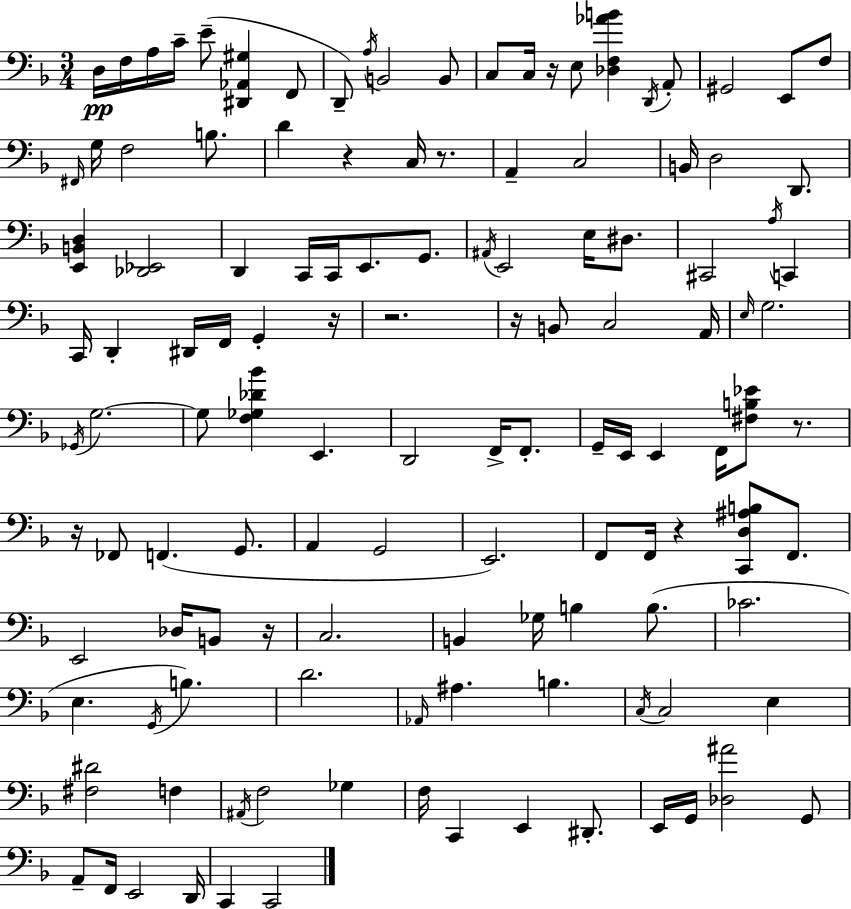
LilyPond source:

{
  \clef bass
  \numericTimeSignature
  \time 3/4
  \key d \minor
  d16\pp f16 a16 c'16-- e'8--( <dis, aes, gis>4 f,8 | d,8--) \acciaccatura { a16 } b,2 b,8 | c8 c16 r16 e8 <des f aes' b'>4 \acciaccatura { d,16 } a,8-. | gis,2 e,8 f8 | \break \grace { fis,16 } g16 f2 b8. | d'4 r4 c16 r8. | a,4-- c2 | b,16 d2 d,8. | \break <e, b, d>4 <des, ees,>2 | d,4 c,16 c,16 e,8. g,8. | \acciaccatura { ais,16 } e,2 e16 dis8. | cis,2 \acciaccatura { a16 } c,4 | \break c,16 d,4-. dis,16 f,16 g,4-. r16 | r2. | r16 b,8 c2 a,16 | \grace { e16 } g2. | \break \acciaccatura { ges,16 } g2.~ | g8 <f ges des' bes'>4 e,4. | d,2 f,16-> f,8.-. | g,16-- e,16 e,4 f,16 <fis b ees'>8 r8. | \break r16 fes,8 f,4.( g,8. | a,4 g,2 | e,2.) | f,8 f,16 r4 <c, d ais b>8 f,8. | \break e,2 des16 b,8 r16 | c2. | b,4 ges16 b4 b8.( | ces'2. | \break e4. \acciaccatura { g,16 } b4.) | d'2. | \grace { aes,16 } ais4. b4. | \acciaccatura { c16 } c2 e4 | \break <fis dis'>2 f4 | \acciaccatura { ais,16 } f2 ges4 | f16 c,4 e,4 dis,8.-. | e,16 g,16 <des ais'>2 g,8 | \break a,8-- f,16 e,2 d,16 | c,4 c,2 | \bar "|."
}